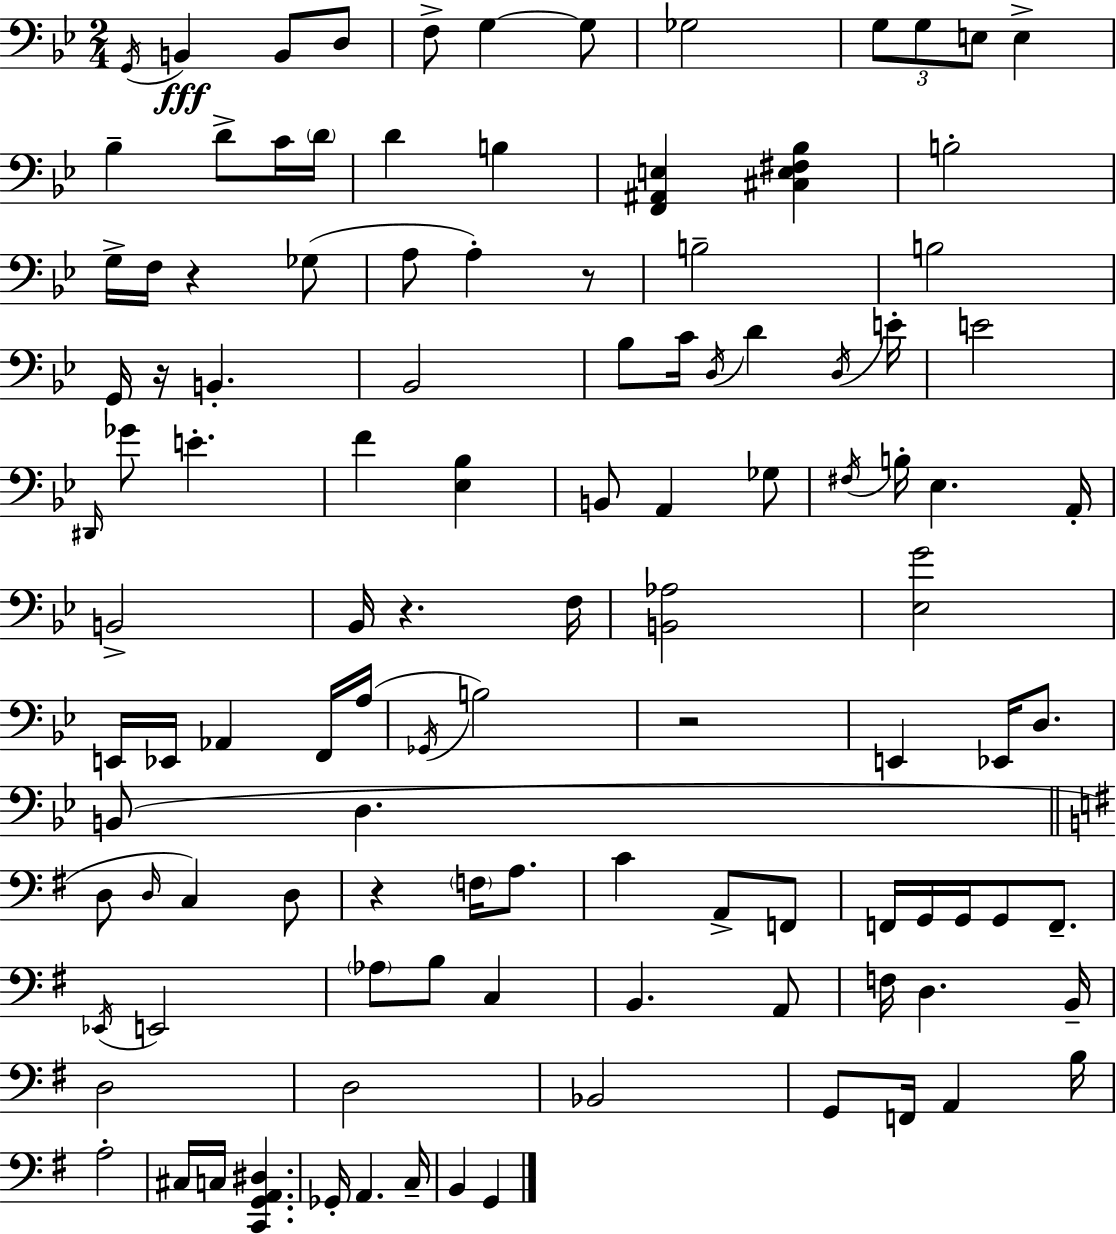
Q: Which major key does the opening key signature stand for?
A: Bb major